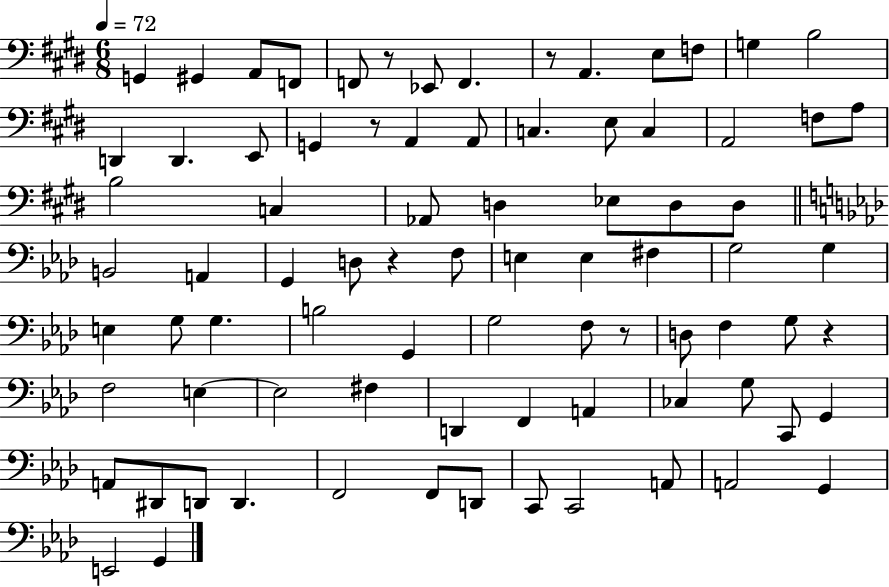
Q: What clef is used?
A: bass